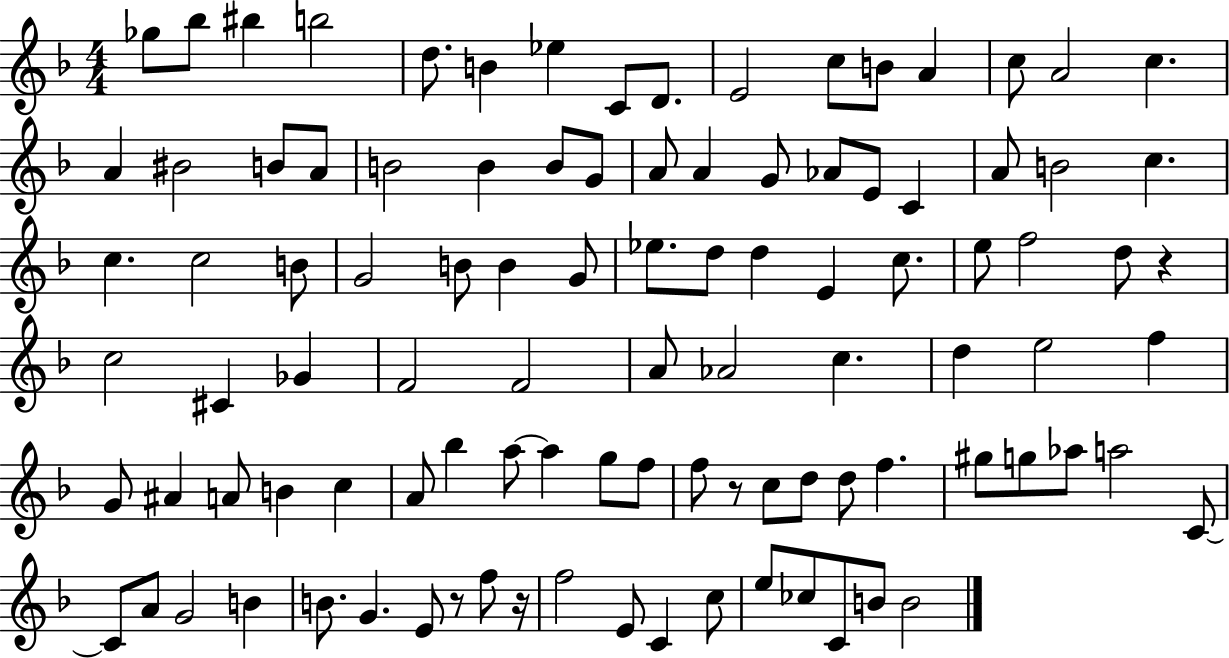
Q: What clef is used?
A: treble